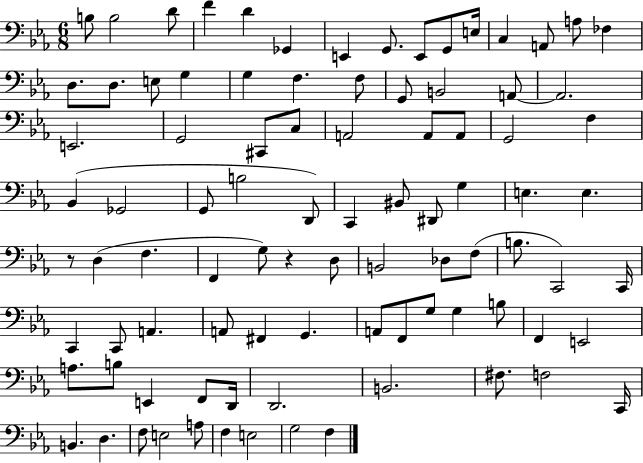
X:1
T:
M:6/8
L:1/8
K:Eb clef=bass
=B, =B,4 D | F2 D2 _G,,2 | =E,,2 G,,3/2 =E,, G,, =E,/2 | C,2 =A,, =A, _F,2 |
D,3/2 D,3/2 =E, G,2 | G,2 F,3 F, | G,, =B,,4 =A,,- | =A,,6 |
=E,,6 | G,,4 ^C,, =C, | =A,,4 =A,, =A,, | G,,4 F,2 |
(B,,2 _G,,4 | G,, =B,4 D,,) | C,,2 ^B,, ^D,, G,2 | =E,3 =E,3 |
z (D,2 F,3 | F,,2 G,) z2 D, | =B,,4 _D, (F, | =B,3/2 C,,4) C,,/2 |
C,,2 C,, =A,,3 | =A,, ^F,,2 G,,3 | =A,, F,, G, G,2 =B, | F,,2 =E,,4 |
=A,3/2 =B, =E,,2 F,, D,,/2 | D,,6 | =B,,6 | ^F,3/2 =F,4 C,,/2 |
=B,,3 D,3 | F, =E,4 =A, | F,2 =E,4 | G,4 F,2 |]